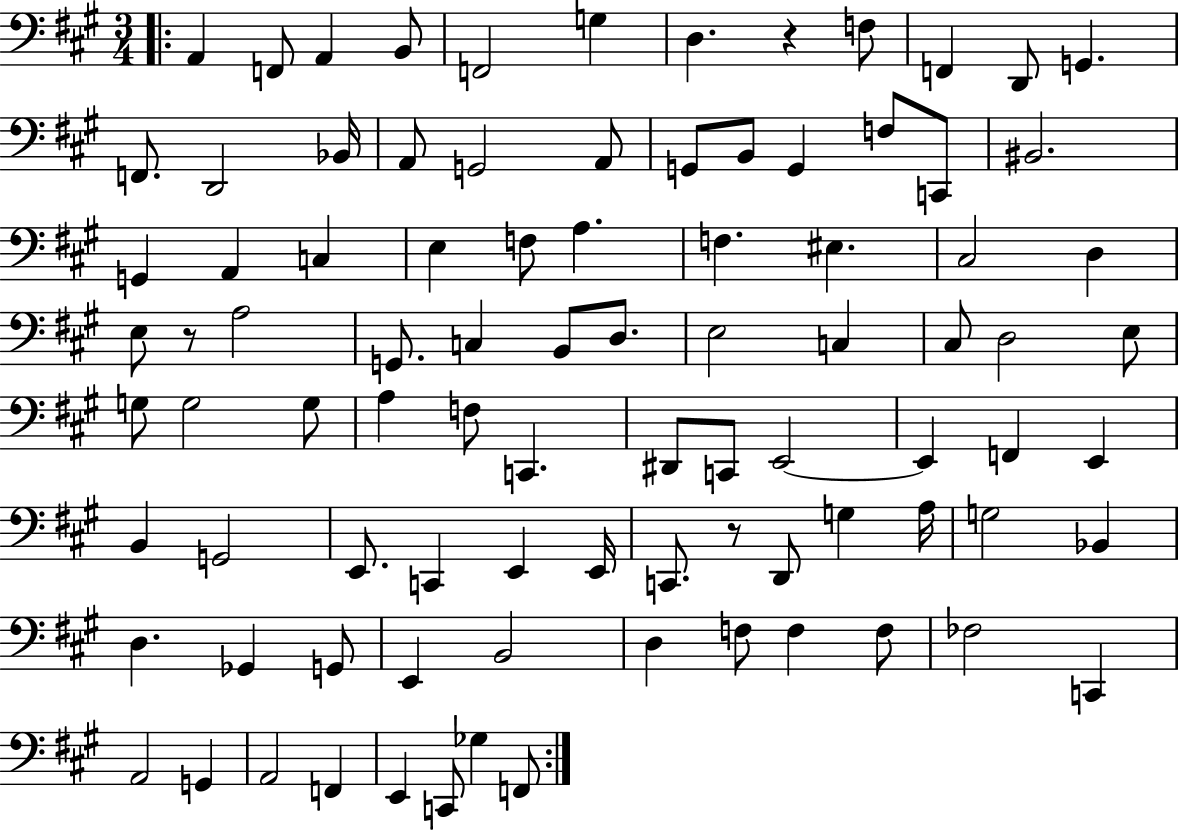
X:1
T:
M:3/4
L:1/8
K:A clef=bass
|: A,,2 =F,, A,,2 B,, | =F,,4 =G,2 | D,3 z2 =F, | =F,,2 D,, =G,,3 |
=F,,3/2 D,,4 _B,,/2 | A,, =G,,4 A,, | =G,, B,, =G,,2 =F, =C,, | ^B,,6 |
=G,,2 A,,2 =C,2 | E,2 =F, A,3 | =F,3 ^E,3 | C,4 D,2 |
E, z A,4 | =G,,3/2 =C,2 B,, D,3/2 | E,4 =C,2 | C, D,4 E, |
=G, =G,4 =G, | A,2 =F, =C,,3 | ^D,, =C,, E,,4- | E,,2 =F,,2 E,,2 |
B,,2 =G,,4 | E,,3/2 =C,,2 E,,2 E,,/2 | =C,,3/2 z D,, =G,2 A,/2 | =G,4 _B,,2 |
D,3 _G,,2 =G,, | E,,2 B,,4 | D,2 =F, =F,2 =F, | _F,4 =C,,2 |
A,,4 =G,,2 | A,,4 =F,,2 | E,,2 =C,, _G,2 =F,, :|